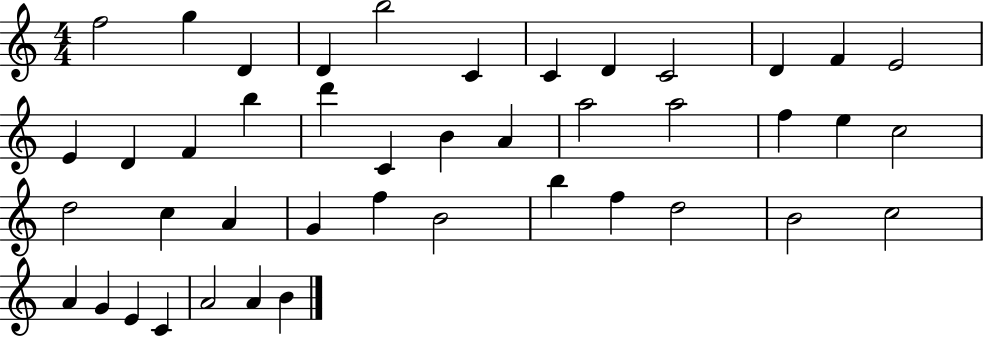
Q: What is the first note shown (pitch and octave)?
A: F5